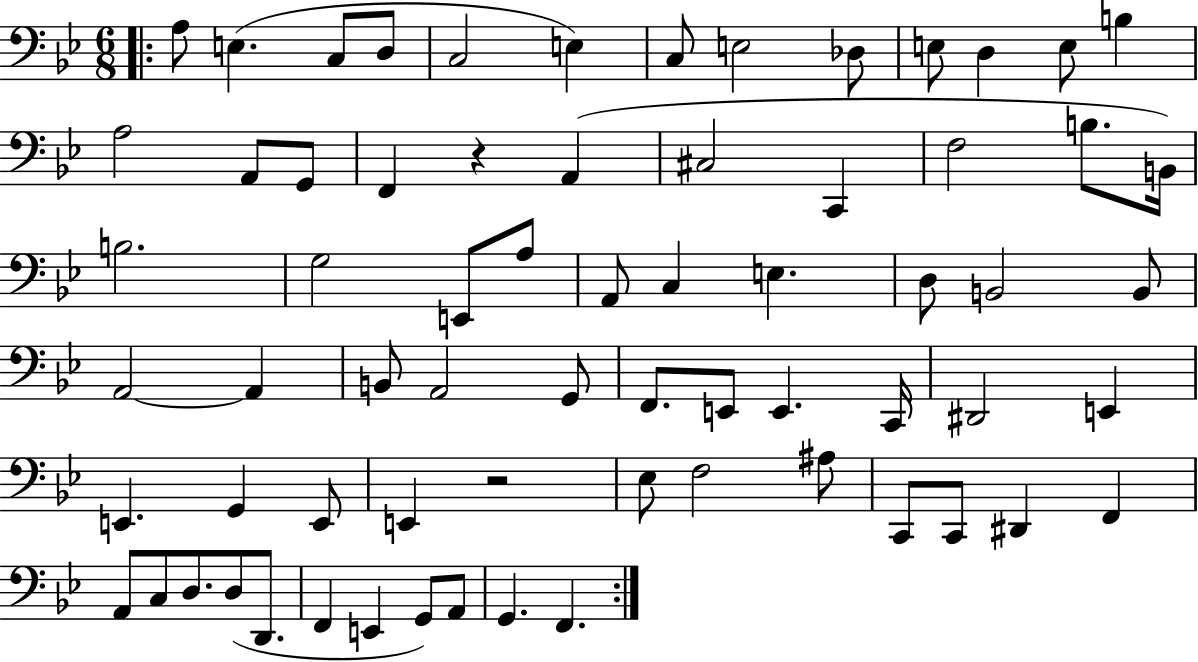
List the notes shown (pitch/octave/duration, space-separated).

A3/e E3/q. C3/e D3/e C3/h E3/q C3/e E3/h Db3/e E3/e D3/q E3/e B3/q A3/h A2/e G2/e F2/q R/q A2/q C#3/h C2/q F3/h B3/e. B2/s B3/h. G3/h E2/e A3/e A2/e C3/q E3/q. D3/e B2/h B2/e A2/h A2/q B2/e A2/h G2/e F2/e. E2/e E2/q. C2/s D#2/h E2/q E2/q. G2/q E2/e E2/q R/h Eb3/e F3/h A#3/e C2/e C2/e D#2/q F2/q A2/e C3/e D3/e. D3/e D2/e. F2/q E2/q G2/e A2/e G2/q. F2/q.